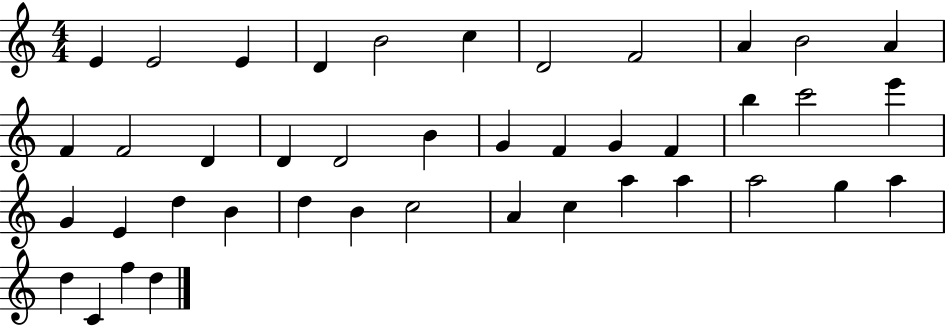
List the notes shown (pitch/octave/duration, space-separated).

E4/q E4/h E4/q D4/q B4/h C5/q D4/h F4/h A4/q B4/h A4/q F4/q F4/h D4/q D4/q D4/h B4/q G4/q F4/q G4/q F4/q B5/q C6/h E6/q G4/q E4/q D5/q B4/q D5/q B4/q C5/h A4/q C5/q A5/q A5/q A5/h G5/q A5/q D5/q C4/q F5/q D5/q